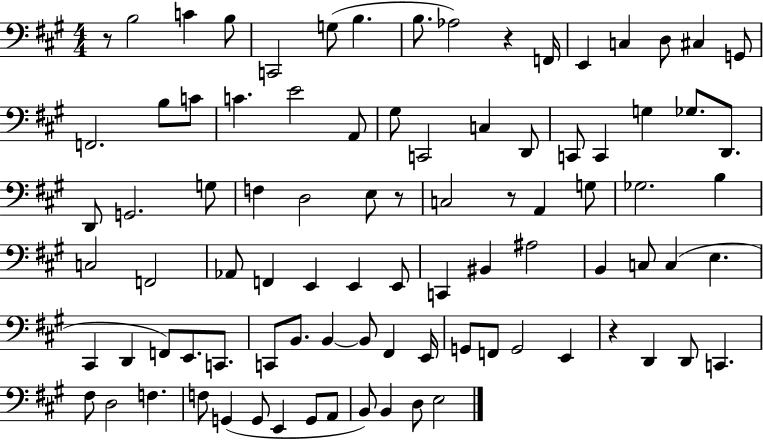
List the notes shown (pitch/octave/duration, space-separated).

R/e B3/h C4/q B3/e C2/h G3/e B3/q. B3/e. Ab3/h R/q F2/s E2/q C3/q D3/e C#3/q G2/e F2/h. B3/e C4/e C4/q. E4/h A2/e G#3/e C2/h C3/q D2/e C2/e C2/q G3/q Gb3/e. D2/e. D2/e G2/h. G3/e F3/q D3/h E3/e R/e C3/h R/e A2/q G3/e Gb3/h. B3/q C3/h F2/h Ab2/e F2/q E2/q E2/q E2/e C2/q B#2/q A#3/h B2/q C3/e C3/q E3/q. C#2/q D2/q F2/e E2/e. C2/e. C2/e B2/e. B2/q B2/e F#2/q E2/s G2/e F2/e G2/h E2/q R/q D2/q D2/e C2/q. F#3/e D3/h F3/q. F3/e G2/q G2/e E2/q G2/e A2/e B2/e B2/q D3/e E3/h